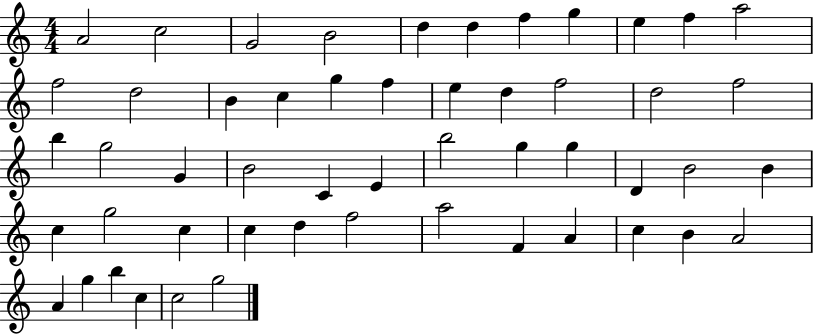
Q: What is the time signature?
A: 4/4